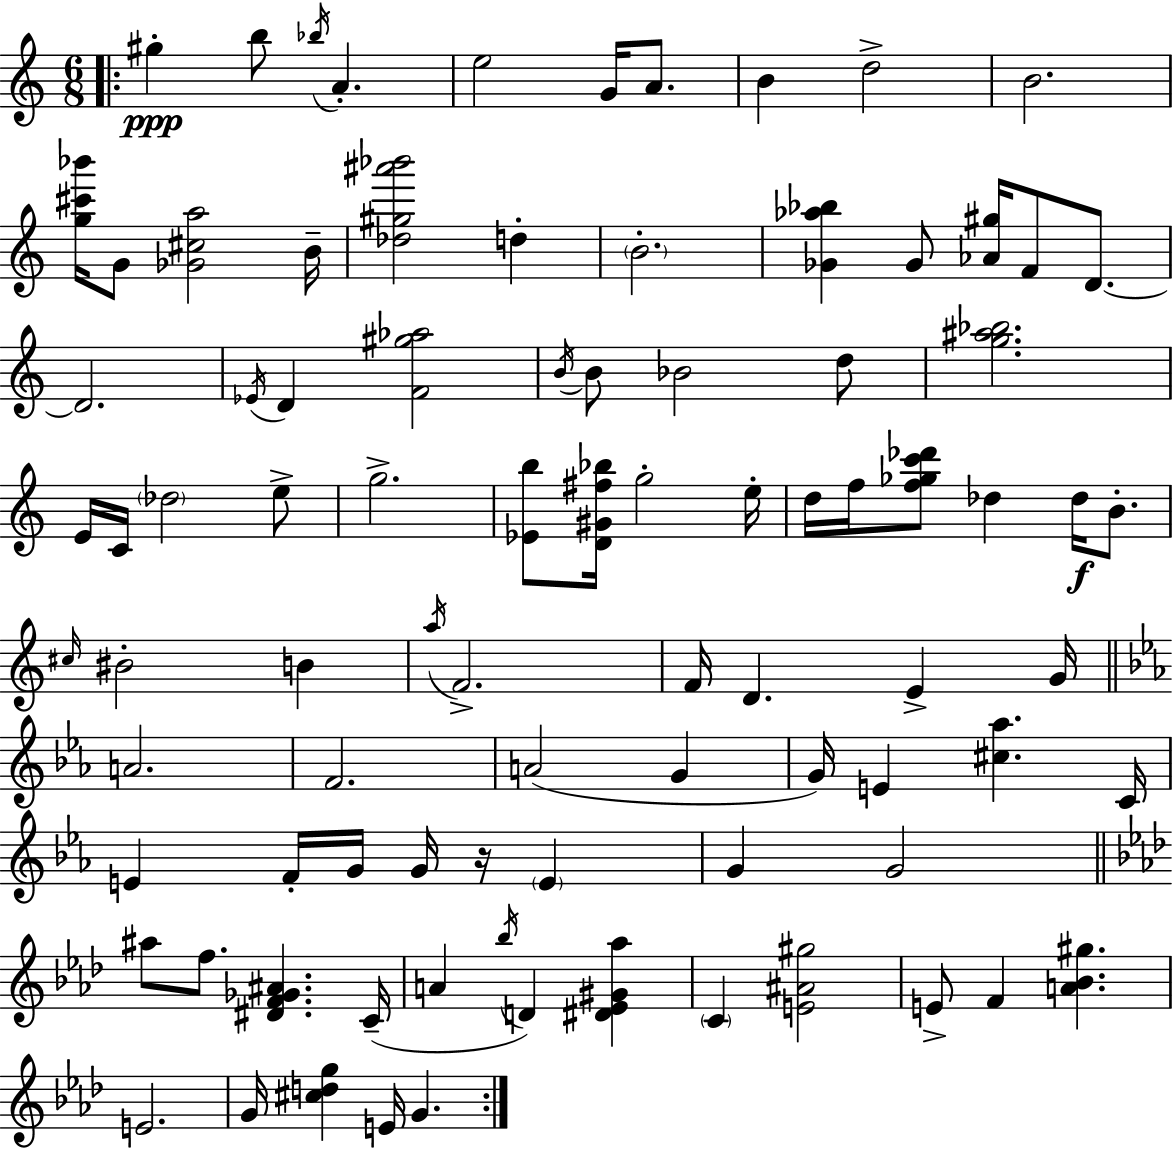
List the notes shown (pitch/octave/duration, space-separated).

G#5/q B5/e {Bb5/s} A4/q. E5/h G4/s A4/e. B4/q D5/h B4/h. [G5,C#6,Bb6]/s G4/e [Gb4,C#5,A5]/h B4/s [Db5,G#5,A#6,Bb6]/h D5/q B4/h. [Gb4,Ab5,Bb5]/q Gb4/e [Ab4,G#5]/s F4/e D4/e. D4/h. {Eb4/s} D4/q [F4,G#5,Ab5]/h {B4/s} B4/e Bb4/h D5/e [G5,A#5,Bb5]/h. E4/s C4/s Db5/h E5/e G5/h. [Eb4,B5]/e [D4,G#4,F#5,Bb5]/s G5/h E5/s D5/s F5/s [F5,Gb5,C6,Db6]/e Db5/q Db5/s B4/e. {C#5/s} B#4/h B4/q {A5/s} F4/h. F4/s D4/q. E4/q G4/s A4/h. F4/h. A4/h G4/q G4/s E4/q [C#5,Ab5]/q. C4/s E4/q F4/s G4/s G4/s R/s E4/q G4/q G4/h A#5/e F5/e. [D#4,F4,Gb4,A#4]/q. C4/s A4/q {Bb5/s} D4/q [D#4,Eb4,G#4,Ab5]/q C4/q [E4,A#4,G#5]/h E4/e F4/q [A4,Bb4,G#5]/q. E4/h. G4/s [C#5,D5,G5]/q E4/s G4/q.